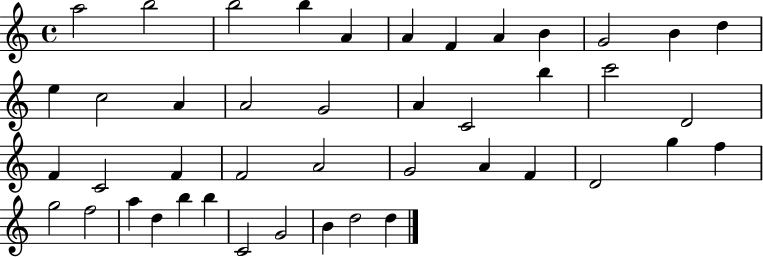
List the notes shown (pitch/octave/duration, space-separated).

A5/h B5/h B5/h B5/q A4/q A4/q F4/q A4/q B4/q G4/h B4/q D5/q E5/q C5/h A4/q A4/h G4/h A4/q C4/h B5/q C6/h D4/h F4/q C4/h F4/q F4/h A4/h G4/h A4/q F4/q D4/h G5/q F5/q G5/h F5/h A5/q D5/q B5/q B5/q C4/h G4/h B4/q D5/h D5/q